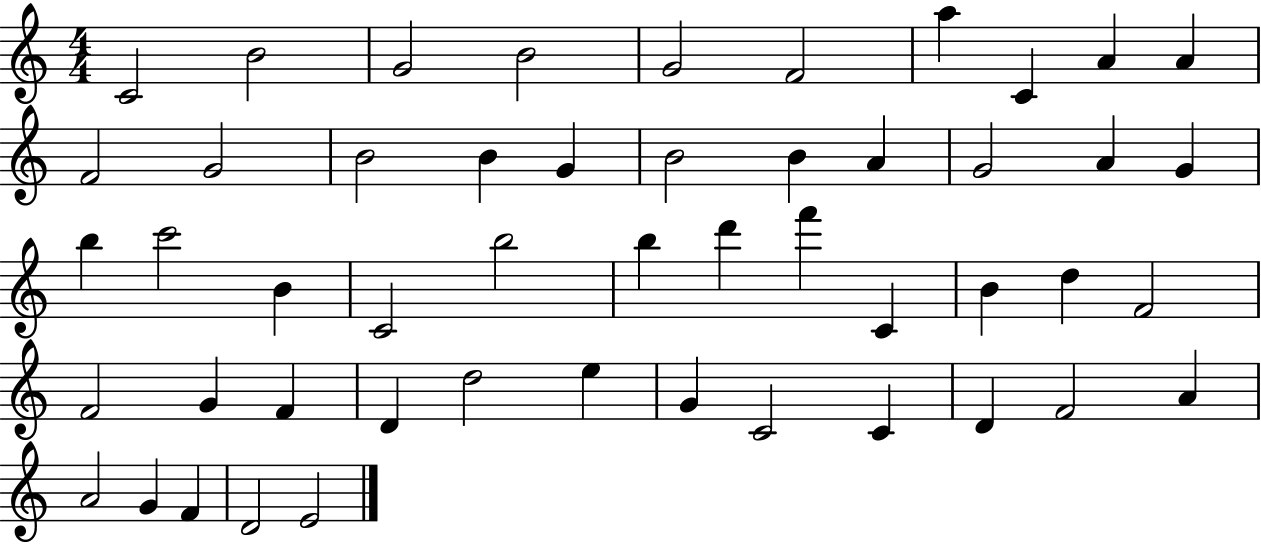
C4/h B4/h G4/h B4/h G4/h F4/h A5/q C4/q A4/q A4/q F4/h G4/h B4/h B4/q G4/q B4/h B4/q A4/q G4/h A4/q G4/q B5/q C6/h B4/q C4/h B5/h B5/q D6/q F6/q C4/q B4/q D5/q F4/h F4/h G4/q F4/q D4/q D5/h E5/q G4/q C4/h C4/q D4/q F4/h A4/q A4/h G4/q F4/q D4/h E4/h